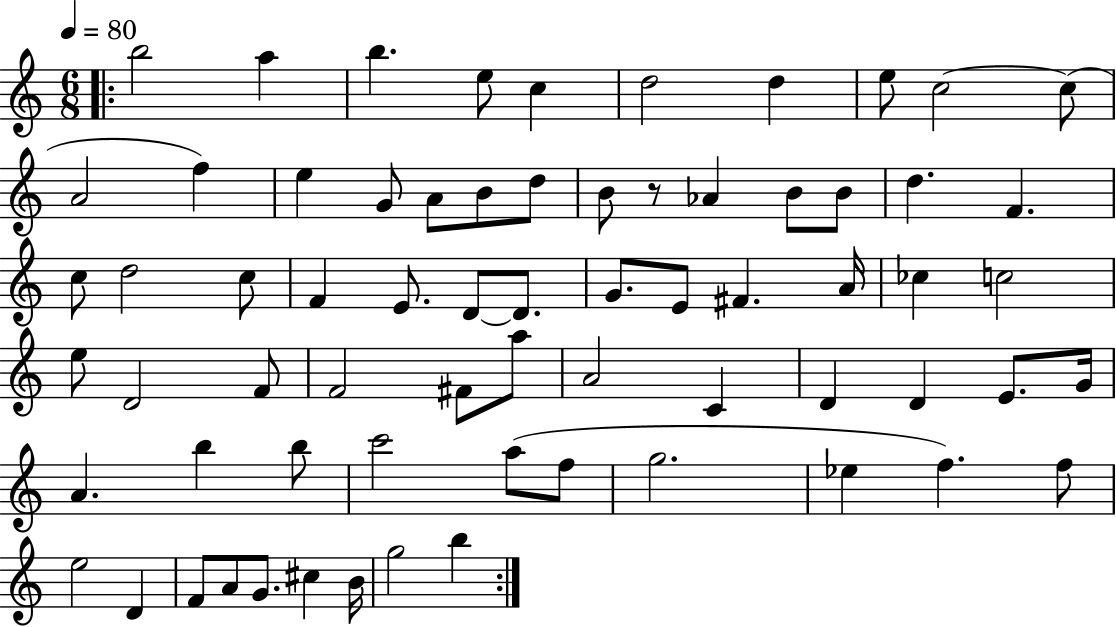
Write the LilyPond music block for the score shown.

{
  \clef treble
  \numericTimeSignature
  \time 6/8
  \key c \major
  \tempo 4 = 80
  \repeat volta 2 { \bar ".|:" b''2 a''4 | b''4. e''8 c''4 | d''2 d''4 | e''8 c''2~ c''8( | \break a'2 f''4) | e''4 g'8 a'8 b'8 d''8 | b'8 r8 aes'4 b'8 b'8 | d''4. f'4. | \break c''8 d''2 c''8 | f'4 e'8. d'8~ d'8. | g'8. e'8 fis'4. a'16 | ces''4 c''2 | \break e''8 d'2 f'8 | f'2 fis'8 a''8 | a'2 c'4 | d'4 d'4 e'8. g'16 | \break a'4. b''4 b''8 | c'''2 a''8( f''8 | g''2. | ees''4 f''4.) f''8 | \break e''2 d'4 | f'8 a'8 g'8. cis''4 b'16 | g''2 b''4 | }
}